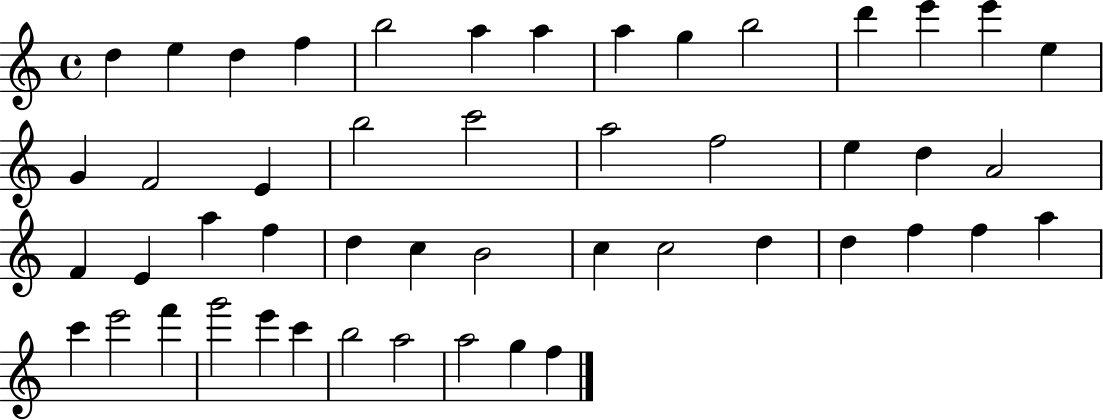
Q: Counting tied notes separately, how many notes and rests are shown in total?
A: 49